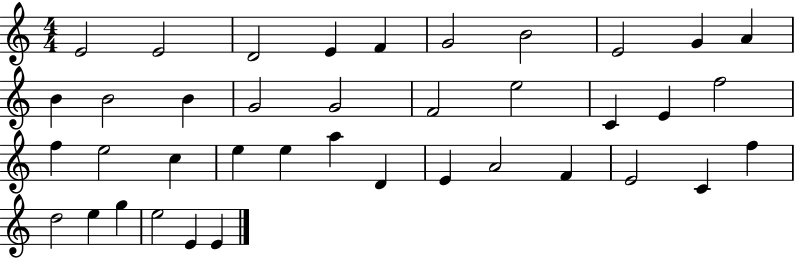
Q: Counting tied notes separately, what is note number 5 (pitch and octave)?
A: F4